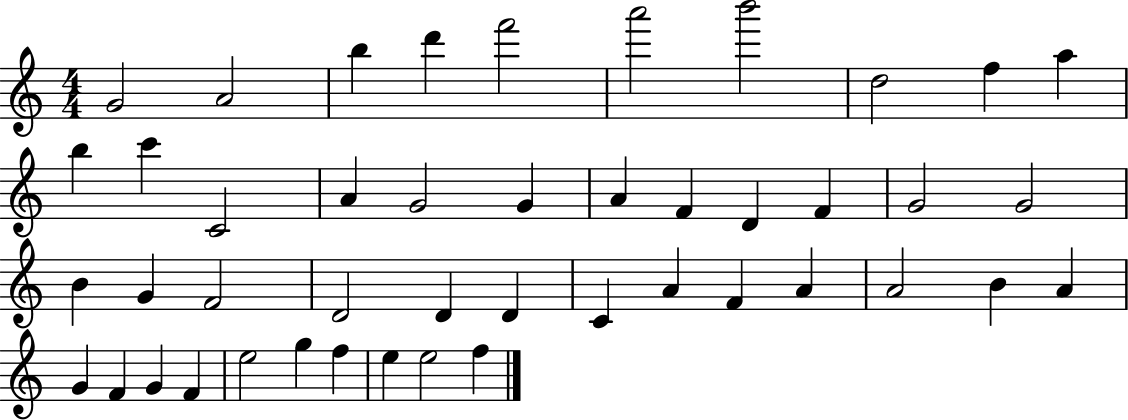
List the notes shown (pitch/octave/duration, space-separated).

G4/h A4/h B5/q D6/q F6/h A6/h B6/h D5/h F5/q A5/q B5/q C6/q C4/h A4/q G4/h G4/q A4/q F4/q D4/q F4/q G4/h G4/h B4/q G4/q F4/h D4/h D4/q D4/q C4/q A4/q F4/q A4/q A4/h B4/q A4/q G4/q F4/q G4/q F4/q E5/h G5/q F5/q E5/q E5/h F5/q